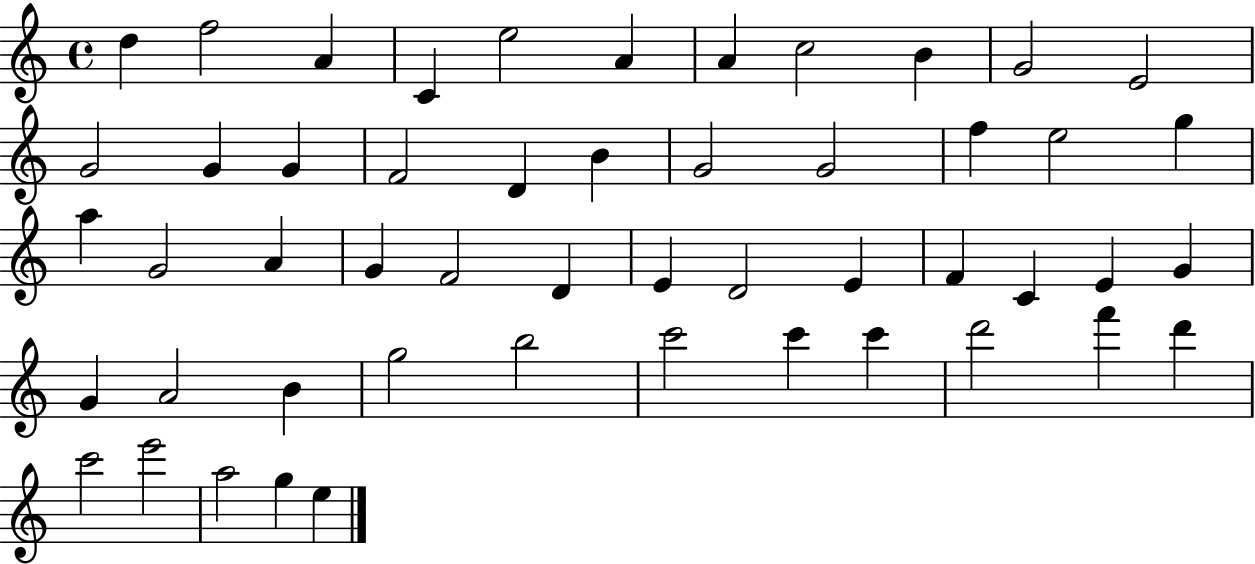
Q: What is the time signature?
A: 4/4